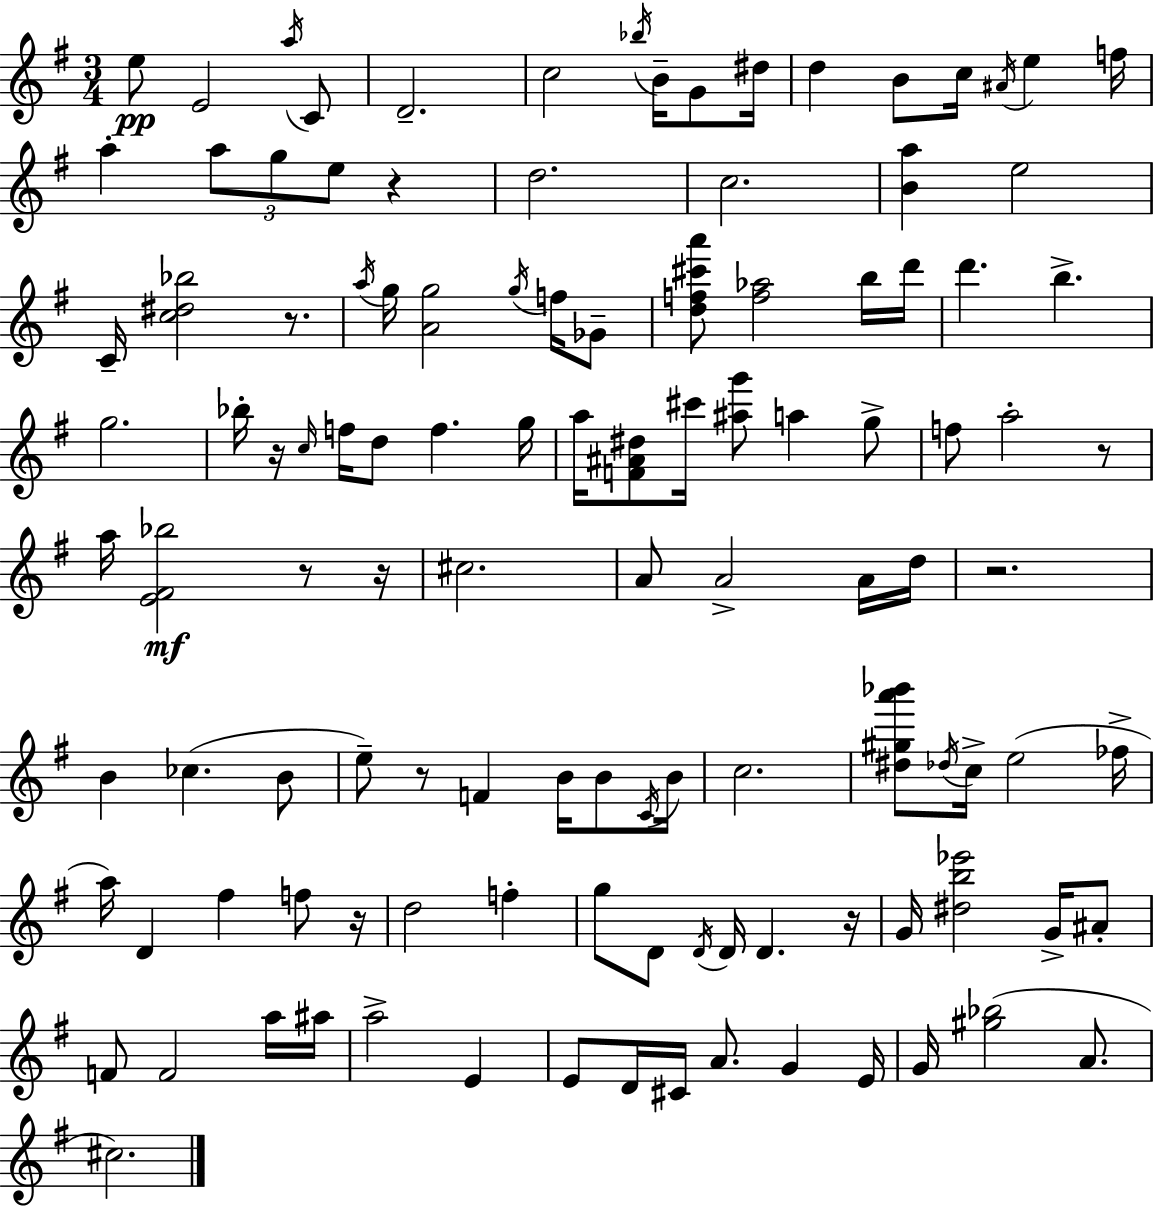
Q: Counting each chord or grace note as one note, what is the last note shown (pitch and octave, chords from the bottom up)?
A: C#5